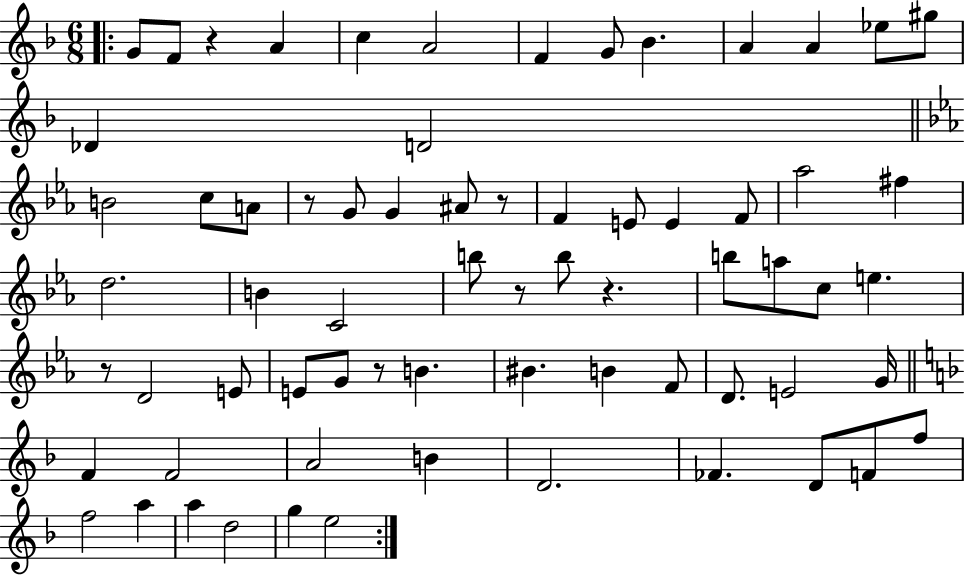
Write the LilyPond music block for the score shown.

{
  \clef treble
  \numericTimeSignature
  \time 6/8
  \key f \major
  \repeat volta 2 { \bar ".|:" g'8 f'8 r4 a'4 | c''4 a'2 | f'4 g'8 bes'4. | a'4 a'4 ees''8 gis''8 | \break des'4 d'2 | \bar "||" \break \key ees \major b'2 c''8 a'8 | r8 g'8 g'4 ais'8 r8 | f'4 e'8 e'4 f'8 | aes''2 fis''4 | \break d''2. | b'4 c'2 | b''8 r8 b''8 r4. | b''8 a''8 c''8 e''4. | \break r8 d'2 e'8 | e'8 g'8 r8 b'4. | bis'4. b'4 f'8 | d'8. e'2 g'16 | \break \bar "||" \break \key f \major f'4 f'2 | a'2 b'4 | d'2. | fes'4. d'8 f'8 f''8 | \break f''2 a''4 | a''4 d''2 | g''4 e''2 | }
}